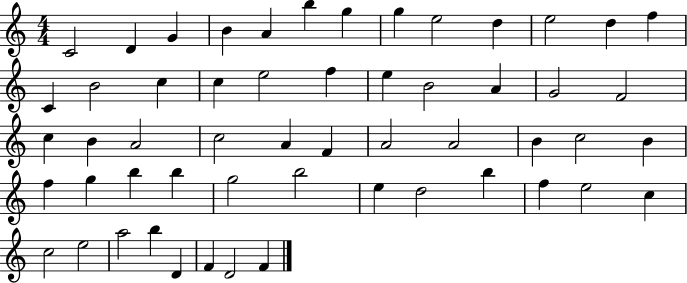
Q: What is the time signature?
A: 4/4